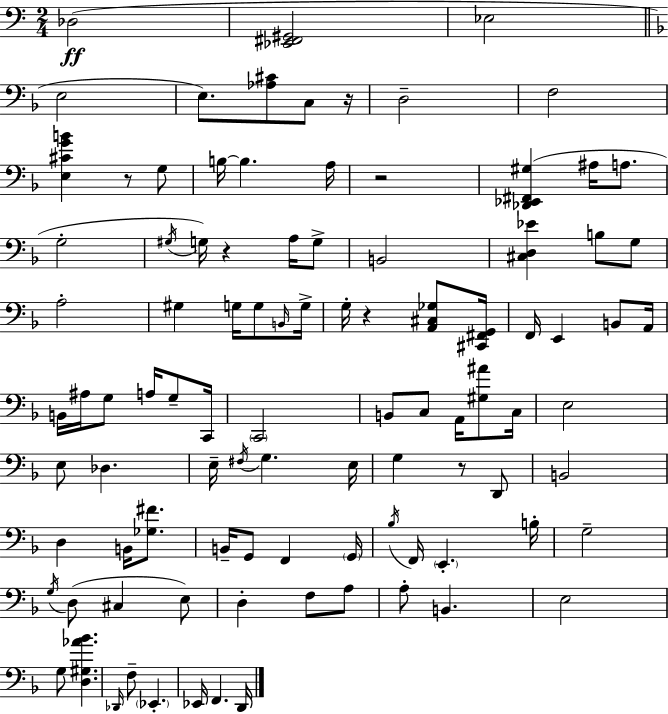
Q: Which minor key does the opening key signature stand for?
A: A minor